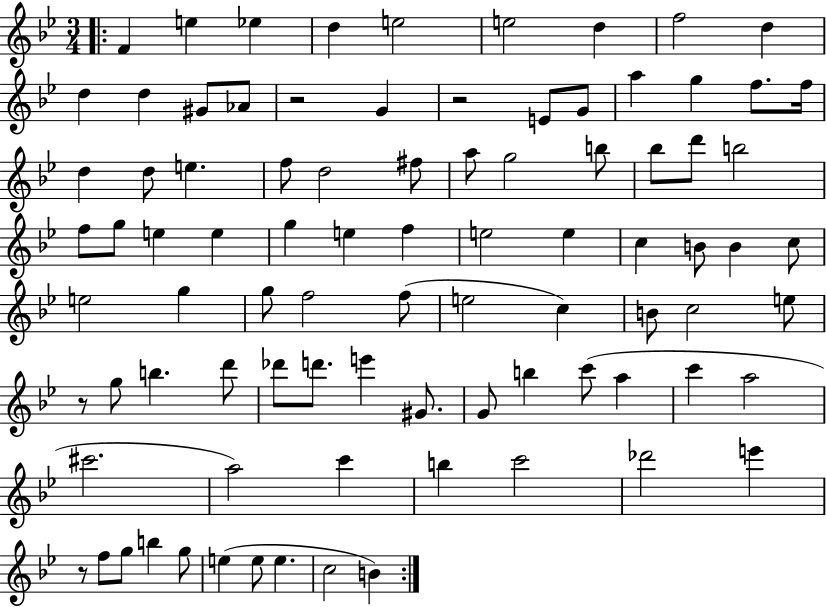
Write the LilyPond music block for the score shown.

{
  \clef treble
  \numericTimeSignature
  \time 3/4
  \key bes \major
  \repeat volta 2 { \bar ".|:" f'4 e''4 ees''4 | d''4 e''2 | e''2 d''4 | f''2 d''4 | \break d''4 d''4 gis'8 aes'8 | r2 g'4 | r2 e'8 g'8 | a''4 g''4 f''8. f''16 | \break d''4 d''8 e''4. | f''8 d''2 fis''8 | a''8 g''2 b''8 | bes''8 d'''8 b''2 | \break f''8 g''8 e''4 e''4 | g''4 e''4 f''4 | e''2 e''4 | c''4 b'8 b'4 c''8 | \break e''2 g''4 | g''8 f''2 f''8( | e''2 c''4) | b'8 c''2 e''8 | \break r8 g''8 b''4. d'''8 | des'''8 d'''8. e'''4 gis'8. | g'8 b''4 c'''8( a''4 | c'''4 a''2 | \break cis'''2. | a''2) c'''4 | b''4 c'''2 | des'''2 e'''4 | \break r8 f''8 g''8 b''4 g''8 | e''4( e''8 e''4. | c''2 b'4) | }
}